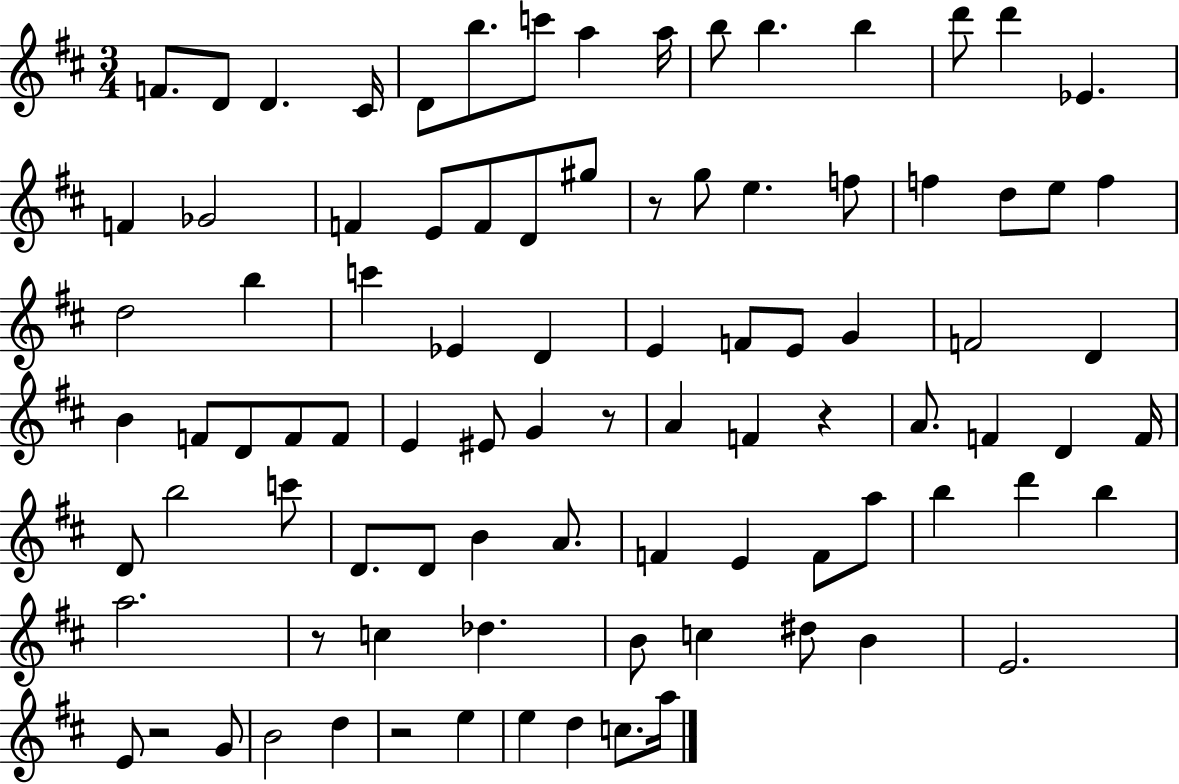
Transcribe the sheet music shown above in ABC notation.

X:1
T:
M:3/4
L:1/8
K:D
=F3/2 D D3 C/2 | D b3/2 =c' a2 a/2 | b b3 b2 | d' d'2 _E3 |
=F2 _G4 | =F2 E =F D ^g | z g e3 =f | =f2 d e =f2 |
d4 b2 | =c'2 _E2 D2 | E2 =F E G2 | =F4 D2 |
B2 =F D =F =F | E2 ^E G2 z | A2 =F2 z2 | A3/2 =F2 D2 =F/2 |
D b4 =c' | D3/2 D B2 A3/2 | =F2 E2 =F a | b2 d'2 b2 |
a6 | z =c2 _d3 | B =c2 ^d B2 | E6 |
E z4 G | B4 d2 | z4 e2 | e2 d2 =c3/2 a/2 |]